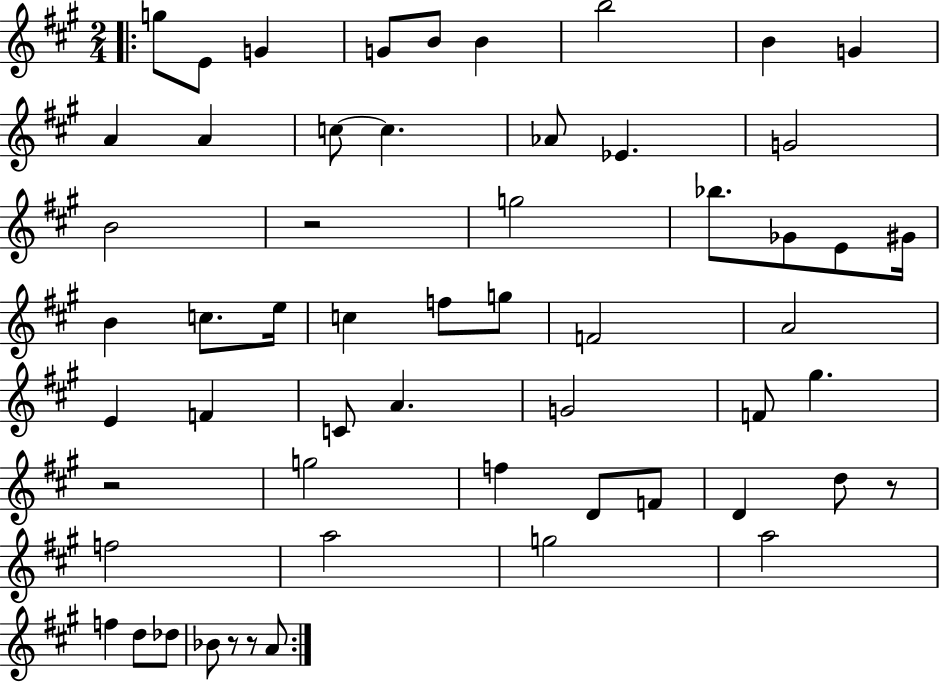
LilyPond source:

{
  \clef treble
  \numericTimeSignature
  \time 2/4
  \key a \major
  \repeat volta 2 { \bar ".|:" g''8 e'8 g'4 | g'8 b'8 b'4 | b''2 | b'4 g'4 | \break a'4 a'4 | c''8~ c''4. | aes'8 ees'4. | g'2 | \break b'2 | r2 | g''2 | bes''8. ges'8 e'8 gis'16 | \break b'4 c''8. e''16 | c''4 f''8 g''8 | f'2 | a'2 | \break e'4 f'4 | c'8 a'4. | g'2 | f'8 gis''4. | \break r2 | g''2 | f''4 d'8 f'8 | d'4 d''8 r8 | \break f''2 | a''2 | g''2 | a''2 | \break f''4 d''8 des''8 | bes'8 r8 r8 a'8 | }
}